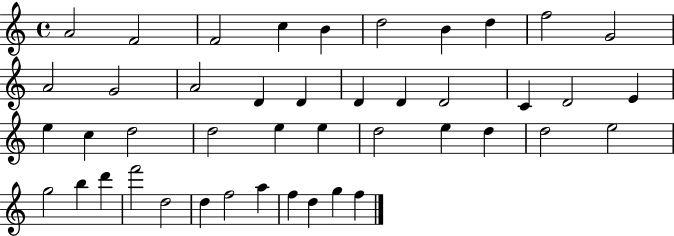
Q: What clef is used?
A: treble